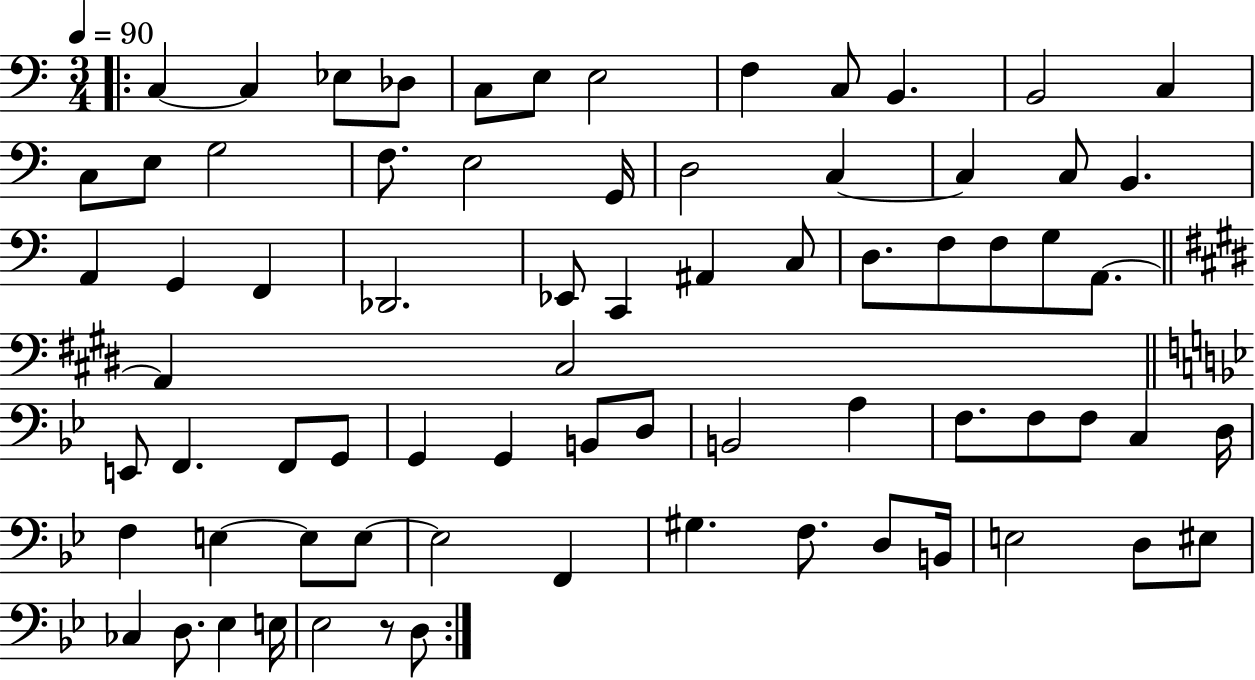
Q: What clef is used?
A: bass